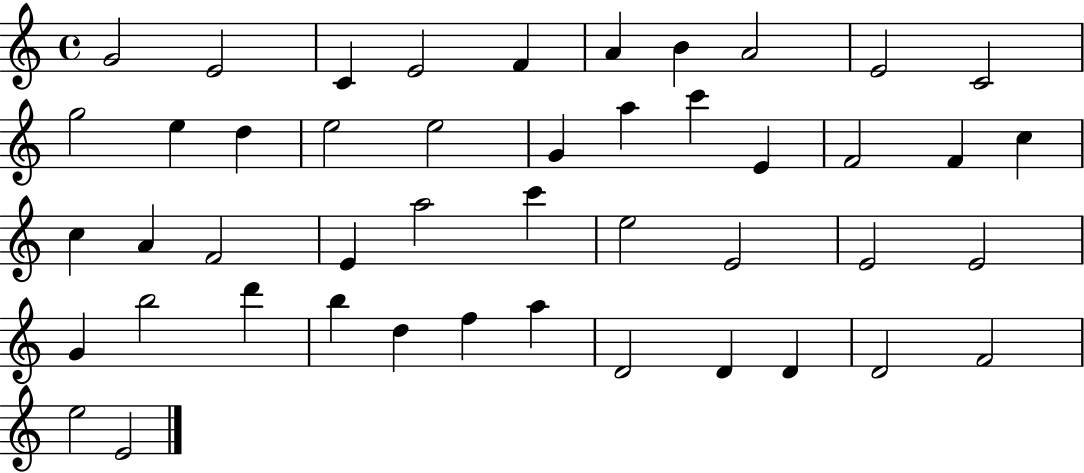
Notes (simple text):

G4/h E4/h C4/q E4/h F4/q A4/q B4/q A4/h E4/h C4/h G5/h E5/q D5/q E5/h E5/h G4/q A5/q C6/q E4/q F4/h F4/q C5/q C5/q A4/q F4/h E4/q A5/h C6/q E5/h E4/h E4/h E4/h G4/q B5/h D6/q B5/q D5/q F5/q A5/q D4/h D4/q D4/q D4/h F4/h E5/h E4/h